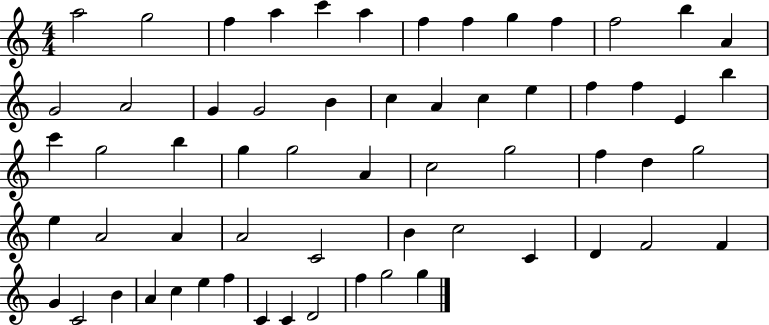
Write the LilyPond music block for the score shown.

{
  \clef treble
  \numericTimeSignature
  \time 4/4
  \key c \major
  a''2 g''2 | f''4 a''4 c'''4 a''4 | f''4 f''4 g''4 f''4 | f''2 b''4 a'4 | \break g'2 a'2 | g'4 g'2 b'4 | c''4 a'4 c''4 e''4 | f''4 f''4 e'4 b''4 | \break c'''4 g''2 b''4 | g''4 g''2 a'4 | c''2 g''2 | f''4 d''4 g''2 | \break e''4 a'2 a'4 | a'2 c'2 | b'4 c''2 c'4 | d'4 f'2 f'4 | \break g'4 c'2 b'4 | a'4 c''4 e''4 f''4 | c'4 c'4 d'2 | f''4 g''2 g''4 | \break \bar "|."
}